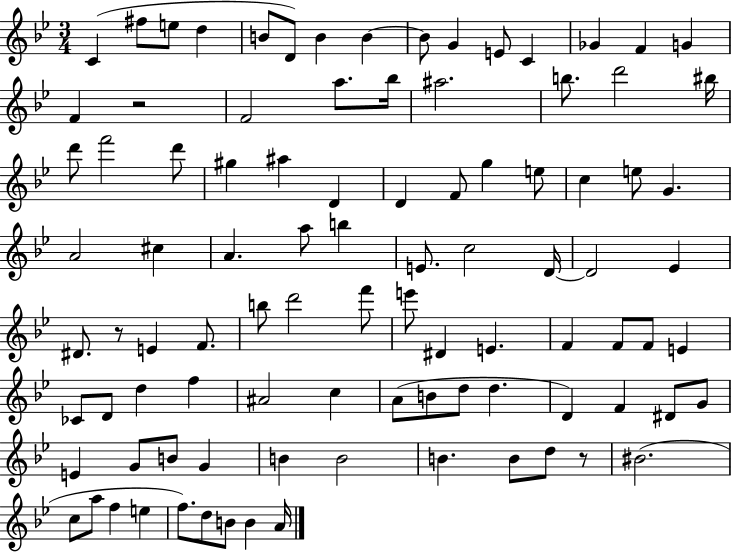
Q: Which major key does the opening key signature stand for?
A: Bb major